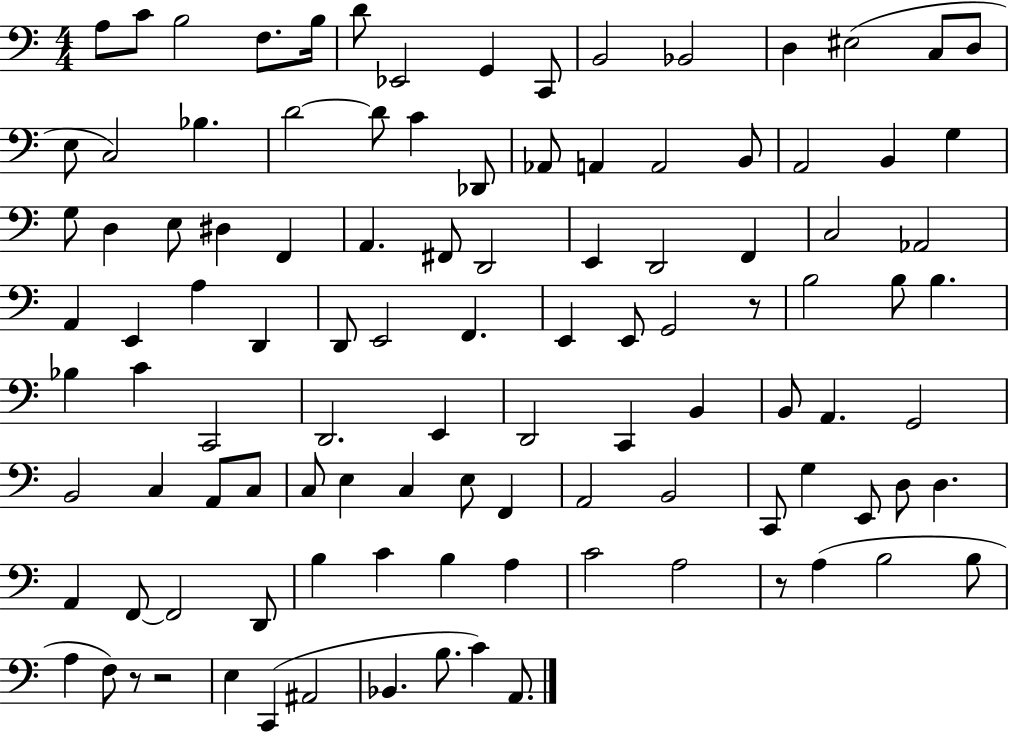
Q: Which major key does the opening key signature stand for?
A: C major